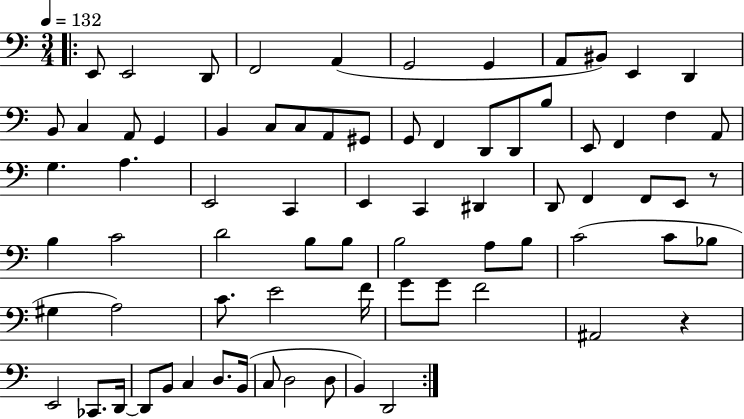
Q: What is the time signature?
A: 3/4